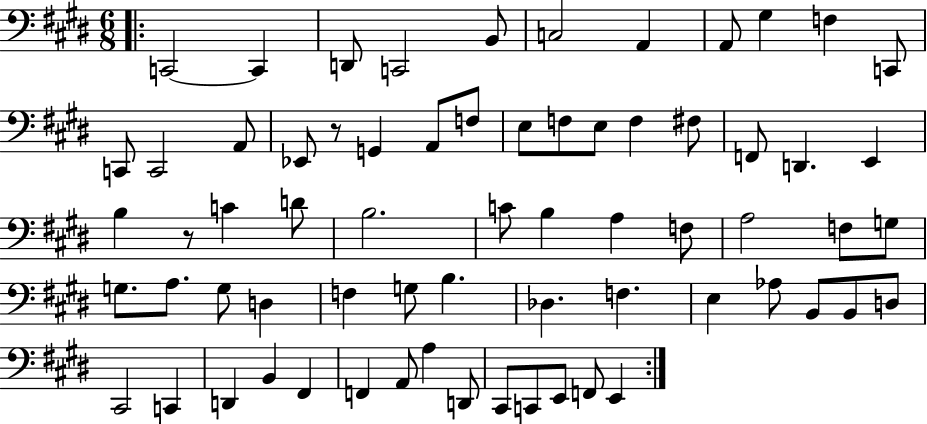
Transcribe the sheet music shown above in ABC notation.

X:1
T:
M:6/8
L:1/8
K:E clef=bass
|: =C,,4- =C,,2 | =D,, =C,,4 B,, | =C,4 A,,2 | A,, G,2 =F,2 =C,, |
=C,, =C,,4 A,, | _E,, z =G,,2 A,, =F, | E, =F, E, =F,2 ^F, | =F,, =D,,3 E,,2 |
B,2 z =C2 =D | B,6 | =C B,2 A,2 =F, | A,4 =F, =G, |
=G,3/2 A,3/2 =G, =D,2 | =F,2 =G, B,3 | _D,3 =F,3 | E,2 _A, B,, B,, =D, |
C,,4 =C,,2 | =D,,2 B,,2 F,,2 | =F,,2 A,, A,2 =D,, | C,, =C,, E,, =F,, E,,2 :|